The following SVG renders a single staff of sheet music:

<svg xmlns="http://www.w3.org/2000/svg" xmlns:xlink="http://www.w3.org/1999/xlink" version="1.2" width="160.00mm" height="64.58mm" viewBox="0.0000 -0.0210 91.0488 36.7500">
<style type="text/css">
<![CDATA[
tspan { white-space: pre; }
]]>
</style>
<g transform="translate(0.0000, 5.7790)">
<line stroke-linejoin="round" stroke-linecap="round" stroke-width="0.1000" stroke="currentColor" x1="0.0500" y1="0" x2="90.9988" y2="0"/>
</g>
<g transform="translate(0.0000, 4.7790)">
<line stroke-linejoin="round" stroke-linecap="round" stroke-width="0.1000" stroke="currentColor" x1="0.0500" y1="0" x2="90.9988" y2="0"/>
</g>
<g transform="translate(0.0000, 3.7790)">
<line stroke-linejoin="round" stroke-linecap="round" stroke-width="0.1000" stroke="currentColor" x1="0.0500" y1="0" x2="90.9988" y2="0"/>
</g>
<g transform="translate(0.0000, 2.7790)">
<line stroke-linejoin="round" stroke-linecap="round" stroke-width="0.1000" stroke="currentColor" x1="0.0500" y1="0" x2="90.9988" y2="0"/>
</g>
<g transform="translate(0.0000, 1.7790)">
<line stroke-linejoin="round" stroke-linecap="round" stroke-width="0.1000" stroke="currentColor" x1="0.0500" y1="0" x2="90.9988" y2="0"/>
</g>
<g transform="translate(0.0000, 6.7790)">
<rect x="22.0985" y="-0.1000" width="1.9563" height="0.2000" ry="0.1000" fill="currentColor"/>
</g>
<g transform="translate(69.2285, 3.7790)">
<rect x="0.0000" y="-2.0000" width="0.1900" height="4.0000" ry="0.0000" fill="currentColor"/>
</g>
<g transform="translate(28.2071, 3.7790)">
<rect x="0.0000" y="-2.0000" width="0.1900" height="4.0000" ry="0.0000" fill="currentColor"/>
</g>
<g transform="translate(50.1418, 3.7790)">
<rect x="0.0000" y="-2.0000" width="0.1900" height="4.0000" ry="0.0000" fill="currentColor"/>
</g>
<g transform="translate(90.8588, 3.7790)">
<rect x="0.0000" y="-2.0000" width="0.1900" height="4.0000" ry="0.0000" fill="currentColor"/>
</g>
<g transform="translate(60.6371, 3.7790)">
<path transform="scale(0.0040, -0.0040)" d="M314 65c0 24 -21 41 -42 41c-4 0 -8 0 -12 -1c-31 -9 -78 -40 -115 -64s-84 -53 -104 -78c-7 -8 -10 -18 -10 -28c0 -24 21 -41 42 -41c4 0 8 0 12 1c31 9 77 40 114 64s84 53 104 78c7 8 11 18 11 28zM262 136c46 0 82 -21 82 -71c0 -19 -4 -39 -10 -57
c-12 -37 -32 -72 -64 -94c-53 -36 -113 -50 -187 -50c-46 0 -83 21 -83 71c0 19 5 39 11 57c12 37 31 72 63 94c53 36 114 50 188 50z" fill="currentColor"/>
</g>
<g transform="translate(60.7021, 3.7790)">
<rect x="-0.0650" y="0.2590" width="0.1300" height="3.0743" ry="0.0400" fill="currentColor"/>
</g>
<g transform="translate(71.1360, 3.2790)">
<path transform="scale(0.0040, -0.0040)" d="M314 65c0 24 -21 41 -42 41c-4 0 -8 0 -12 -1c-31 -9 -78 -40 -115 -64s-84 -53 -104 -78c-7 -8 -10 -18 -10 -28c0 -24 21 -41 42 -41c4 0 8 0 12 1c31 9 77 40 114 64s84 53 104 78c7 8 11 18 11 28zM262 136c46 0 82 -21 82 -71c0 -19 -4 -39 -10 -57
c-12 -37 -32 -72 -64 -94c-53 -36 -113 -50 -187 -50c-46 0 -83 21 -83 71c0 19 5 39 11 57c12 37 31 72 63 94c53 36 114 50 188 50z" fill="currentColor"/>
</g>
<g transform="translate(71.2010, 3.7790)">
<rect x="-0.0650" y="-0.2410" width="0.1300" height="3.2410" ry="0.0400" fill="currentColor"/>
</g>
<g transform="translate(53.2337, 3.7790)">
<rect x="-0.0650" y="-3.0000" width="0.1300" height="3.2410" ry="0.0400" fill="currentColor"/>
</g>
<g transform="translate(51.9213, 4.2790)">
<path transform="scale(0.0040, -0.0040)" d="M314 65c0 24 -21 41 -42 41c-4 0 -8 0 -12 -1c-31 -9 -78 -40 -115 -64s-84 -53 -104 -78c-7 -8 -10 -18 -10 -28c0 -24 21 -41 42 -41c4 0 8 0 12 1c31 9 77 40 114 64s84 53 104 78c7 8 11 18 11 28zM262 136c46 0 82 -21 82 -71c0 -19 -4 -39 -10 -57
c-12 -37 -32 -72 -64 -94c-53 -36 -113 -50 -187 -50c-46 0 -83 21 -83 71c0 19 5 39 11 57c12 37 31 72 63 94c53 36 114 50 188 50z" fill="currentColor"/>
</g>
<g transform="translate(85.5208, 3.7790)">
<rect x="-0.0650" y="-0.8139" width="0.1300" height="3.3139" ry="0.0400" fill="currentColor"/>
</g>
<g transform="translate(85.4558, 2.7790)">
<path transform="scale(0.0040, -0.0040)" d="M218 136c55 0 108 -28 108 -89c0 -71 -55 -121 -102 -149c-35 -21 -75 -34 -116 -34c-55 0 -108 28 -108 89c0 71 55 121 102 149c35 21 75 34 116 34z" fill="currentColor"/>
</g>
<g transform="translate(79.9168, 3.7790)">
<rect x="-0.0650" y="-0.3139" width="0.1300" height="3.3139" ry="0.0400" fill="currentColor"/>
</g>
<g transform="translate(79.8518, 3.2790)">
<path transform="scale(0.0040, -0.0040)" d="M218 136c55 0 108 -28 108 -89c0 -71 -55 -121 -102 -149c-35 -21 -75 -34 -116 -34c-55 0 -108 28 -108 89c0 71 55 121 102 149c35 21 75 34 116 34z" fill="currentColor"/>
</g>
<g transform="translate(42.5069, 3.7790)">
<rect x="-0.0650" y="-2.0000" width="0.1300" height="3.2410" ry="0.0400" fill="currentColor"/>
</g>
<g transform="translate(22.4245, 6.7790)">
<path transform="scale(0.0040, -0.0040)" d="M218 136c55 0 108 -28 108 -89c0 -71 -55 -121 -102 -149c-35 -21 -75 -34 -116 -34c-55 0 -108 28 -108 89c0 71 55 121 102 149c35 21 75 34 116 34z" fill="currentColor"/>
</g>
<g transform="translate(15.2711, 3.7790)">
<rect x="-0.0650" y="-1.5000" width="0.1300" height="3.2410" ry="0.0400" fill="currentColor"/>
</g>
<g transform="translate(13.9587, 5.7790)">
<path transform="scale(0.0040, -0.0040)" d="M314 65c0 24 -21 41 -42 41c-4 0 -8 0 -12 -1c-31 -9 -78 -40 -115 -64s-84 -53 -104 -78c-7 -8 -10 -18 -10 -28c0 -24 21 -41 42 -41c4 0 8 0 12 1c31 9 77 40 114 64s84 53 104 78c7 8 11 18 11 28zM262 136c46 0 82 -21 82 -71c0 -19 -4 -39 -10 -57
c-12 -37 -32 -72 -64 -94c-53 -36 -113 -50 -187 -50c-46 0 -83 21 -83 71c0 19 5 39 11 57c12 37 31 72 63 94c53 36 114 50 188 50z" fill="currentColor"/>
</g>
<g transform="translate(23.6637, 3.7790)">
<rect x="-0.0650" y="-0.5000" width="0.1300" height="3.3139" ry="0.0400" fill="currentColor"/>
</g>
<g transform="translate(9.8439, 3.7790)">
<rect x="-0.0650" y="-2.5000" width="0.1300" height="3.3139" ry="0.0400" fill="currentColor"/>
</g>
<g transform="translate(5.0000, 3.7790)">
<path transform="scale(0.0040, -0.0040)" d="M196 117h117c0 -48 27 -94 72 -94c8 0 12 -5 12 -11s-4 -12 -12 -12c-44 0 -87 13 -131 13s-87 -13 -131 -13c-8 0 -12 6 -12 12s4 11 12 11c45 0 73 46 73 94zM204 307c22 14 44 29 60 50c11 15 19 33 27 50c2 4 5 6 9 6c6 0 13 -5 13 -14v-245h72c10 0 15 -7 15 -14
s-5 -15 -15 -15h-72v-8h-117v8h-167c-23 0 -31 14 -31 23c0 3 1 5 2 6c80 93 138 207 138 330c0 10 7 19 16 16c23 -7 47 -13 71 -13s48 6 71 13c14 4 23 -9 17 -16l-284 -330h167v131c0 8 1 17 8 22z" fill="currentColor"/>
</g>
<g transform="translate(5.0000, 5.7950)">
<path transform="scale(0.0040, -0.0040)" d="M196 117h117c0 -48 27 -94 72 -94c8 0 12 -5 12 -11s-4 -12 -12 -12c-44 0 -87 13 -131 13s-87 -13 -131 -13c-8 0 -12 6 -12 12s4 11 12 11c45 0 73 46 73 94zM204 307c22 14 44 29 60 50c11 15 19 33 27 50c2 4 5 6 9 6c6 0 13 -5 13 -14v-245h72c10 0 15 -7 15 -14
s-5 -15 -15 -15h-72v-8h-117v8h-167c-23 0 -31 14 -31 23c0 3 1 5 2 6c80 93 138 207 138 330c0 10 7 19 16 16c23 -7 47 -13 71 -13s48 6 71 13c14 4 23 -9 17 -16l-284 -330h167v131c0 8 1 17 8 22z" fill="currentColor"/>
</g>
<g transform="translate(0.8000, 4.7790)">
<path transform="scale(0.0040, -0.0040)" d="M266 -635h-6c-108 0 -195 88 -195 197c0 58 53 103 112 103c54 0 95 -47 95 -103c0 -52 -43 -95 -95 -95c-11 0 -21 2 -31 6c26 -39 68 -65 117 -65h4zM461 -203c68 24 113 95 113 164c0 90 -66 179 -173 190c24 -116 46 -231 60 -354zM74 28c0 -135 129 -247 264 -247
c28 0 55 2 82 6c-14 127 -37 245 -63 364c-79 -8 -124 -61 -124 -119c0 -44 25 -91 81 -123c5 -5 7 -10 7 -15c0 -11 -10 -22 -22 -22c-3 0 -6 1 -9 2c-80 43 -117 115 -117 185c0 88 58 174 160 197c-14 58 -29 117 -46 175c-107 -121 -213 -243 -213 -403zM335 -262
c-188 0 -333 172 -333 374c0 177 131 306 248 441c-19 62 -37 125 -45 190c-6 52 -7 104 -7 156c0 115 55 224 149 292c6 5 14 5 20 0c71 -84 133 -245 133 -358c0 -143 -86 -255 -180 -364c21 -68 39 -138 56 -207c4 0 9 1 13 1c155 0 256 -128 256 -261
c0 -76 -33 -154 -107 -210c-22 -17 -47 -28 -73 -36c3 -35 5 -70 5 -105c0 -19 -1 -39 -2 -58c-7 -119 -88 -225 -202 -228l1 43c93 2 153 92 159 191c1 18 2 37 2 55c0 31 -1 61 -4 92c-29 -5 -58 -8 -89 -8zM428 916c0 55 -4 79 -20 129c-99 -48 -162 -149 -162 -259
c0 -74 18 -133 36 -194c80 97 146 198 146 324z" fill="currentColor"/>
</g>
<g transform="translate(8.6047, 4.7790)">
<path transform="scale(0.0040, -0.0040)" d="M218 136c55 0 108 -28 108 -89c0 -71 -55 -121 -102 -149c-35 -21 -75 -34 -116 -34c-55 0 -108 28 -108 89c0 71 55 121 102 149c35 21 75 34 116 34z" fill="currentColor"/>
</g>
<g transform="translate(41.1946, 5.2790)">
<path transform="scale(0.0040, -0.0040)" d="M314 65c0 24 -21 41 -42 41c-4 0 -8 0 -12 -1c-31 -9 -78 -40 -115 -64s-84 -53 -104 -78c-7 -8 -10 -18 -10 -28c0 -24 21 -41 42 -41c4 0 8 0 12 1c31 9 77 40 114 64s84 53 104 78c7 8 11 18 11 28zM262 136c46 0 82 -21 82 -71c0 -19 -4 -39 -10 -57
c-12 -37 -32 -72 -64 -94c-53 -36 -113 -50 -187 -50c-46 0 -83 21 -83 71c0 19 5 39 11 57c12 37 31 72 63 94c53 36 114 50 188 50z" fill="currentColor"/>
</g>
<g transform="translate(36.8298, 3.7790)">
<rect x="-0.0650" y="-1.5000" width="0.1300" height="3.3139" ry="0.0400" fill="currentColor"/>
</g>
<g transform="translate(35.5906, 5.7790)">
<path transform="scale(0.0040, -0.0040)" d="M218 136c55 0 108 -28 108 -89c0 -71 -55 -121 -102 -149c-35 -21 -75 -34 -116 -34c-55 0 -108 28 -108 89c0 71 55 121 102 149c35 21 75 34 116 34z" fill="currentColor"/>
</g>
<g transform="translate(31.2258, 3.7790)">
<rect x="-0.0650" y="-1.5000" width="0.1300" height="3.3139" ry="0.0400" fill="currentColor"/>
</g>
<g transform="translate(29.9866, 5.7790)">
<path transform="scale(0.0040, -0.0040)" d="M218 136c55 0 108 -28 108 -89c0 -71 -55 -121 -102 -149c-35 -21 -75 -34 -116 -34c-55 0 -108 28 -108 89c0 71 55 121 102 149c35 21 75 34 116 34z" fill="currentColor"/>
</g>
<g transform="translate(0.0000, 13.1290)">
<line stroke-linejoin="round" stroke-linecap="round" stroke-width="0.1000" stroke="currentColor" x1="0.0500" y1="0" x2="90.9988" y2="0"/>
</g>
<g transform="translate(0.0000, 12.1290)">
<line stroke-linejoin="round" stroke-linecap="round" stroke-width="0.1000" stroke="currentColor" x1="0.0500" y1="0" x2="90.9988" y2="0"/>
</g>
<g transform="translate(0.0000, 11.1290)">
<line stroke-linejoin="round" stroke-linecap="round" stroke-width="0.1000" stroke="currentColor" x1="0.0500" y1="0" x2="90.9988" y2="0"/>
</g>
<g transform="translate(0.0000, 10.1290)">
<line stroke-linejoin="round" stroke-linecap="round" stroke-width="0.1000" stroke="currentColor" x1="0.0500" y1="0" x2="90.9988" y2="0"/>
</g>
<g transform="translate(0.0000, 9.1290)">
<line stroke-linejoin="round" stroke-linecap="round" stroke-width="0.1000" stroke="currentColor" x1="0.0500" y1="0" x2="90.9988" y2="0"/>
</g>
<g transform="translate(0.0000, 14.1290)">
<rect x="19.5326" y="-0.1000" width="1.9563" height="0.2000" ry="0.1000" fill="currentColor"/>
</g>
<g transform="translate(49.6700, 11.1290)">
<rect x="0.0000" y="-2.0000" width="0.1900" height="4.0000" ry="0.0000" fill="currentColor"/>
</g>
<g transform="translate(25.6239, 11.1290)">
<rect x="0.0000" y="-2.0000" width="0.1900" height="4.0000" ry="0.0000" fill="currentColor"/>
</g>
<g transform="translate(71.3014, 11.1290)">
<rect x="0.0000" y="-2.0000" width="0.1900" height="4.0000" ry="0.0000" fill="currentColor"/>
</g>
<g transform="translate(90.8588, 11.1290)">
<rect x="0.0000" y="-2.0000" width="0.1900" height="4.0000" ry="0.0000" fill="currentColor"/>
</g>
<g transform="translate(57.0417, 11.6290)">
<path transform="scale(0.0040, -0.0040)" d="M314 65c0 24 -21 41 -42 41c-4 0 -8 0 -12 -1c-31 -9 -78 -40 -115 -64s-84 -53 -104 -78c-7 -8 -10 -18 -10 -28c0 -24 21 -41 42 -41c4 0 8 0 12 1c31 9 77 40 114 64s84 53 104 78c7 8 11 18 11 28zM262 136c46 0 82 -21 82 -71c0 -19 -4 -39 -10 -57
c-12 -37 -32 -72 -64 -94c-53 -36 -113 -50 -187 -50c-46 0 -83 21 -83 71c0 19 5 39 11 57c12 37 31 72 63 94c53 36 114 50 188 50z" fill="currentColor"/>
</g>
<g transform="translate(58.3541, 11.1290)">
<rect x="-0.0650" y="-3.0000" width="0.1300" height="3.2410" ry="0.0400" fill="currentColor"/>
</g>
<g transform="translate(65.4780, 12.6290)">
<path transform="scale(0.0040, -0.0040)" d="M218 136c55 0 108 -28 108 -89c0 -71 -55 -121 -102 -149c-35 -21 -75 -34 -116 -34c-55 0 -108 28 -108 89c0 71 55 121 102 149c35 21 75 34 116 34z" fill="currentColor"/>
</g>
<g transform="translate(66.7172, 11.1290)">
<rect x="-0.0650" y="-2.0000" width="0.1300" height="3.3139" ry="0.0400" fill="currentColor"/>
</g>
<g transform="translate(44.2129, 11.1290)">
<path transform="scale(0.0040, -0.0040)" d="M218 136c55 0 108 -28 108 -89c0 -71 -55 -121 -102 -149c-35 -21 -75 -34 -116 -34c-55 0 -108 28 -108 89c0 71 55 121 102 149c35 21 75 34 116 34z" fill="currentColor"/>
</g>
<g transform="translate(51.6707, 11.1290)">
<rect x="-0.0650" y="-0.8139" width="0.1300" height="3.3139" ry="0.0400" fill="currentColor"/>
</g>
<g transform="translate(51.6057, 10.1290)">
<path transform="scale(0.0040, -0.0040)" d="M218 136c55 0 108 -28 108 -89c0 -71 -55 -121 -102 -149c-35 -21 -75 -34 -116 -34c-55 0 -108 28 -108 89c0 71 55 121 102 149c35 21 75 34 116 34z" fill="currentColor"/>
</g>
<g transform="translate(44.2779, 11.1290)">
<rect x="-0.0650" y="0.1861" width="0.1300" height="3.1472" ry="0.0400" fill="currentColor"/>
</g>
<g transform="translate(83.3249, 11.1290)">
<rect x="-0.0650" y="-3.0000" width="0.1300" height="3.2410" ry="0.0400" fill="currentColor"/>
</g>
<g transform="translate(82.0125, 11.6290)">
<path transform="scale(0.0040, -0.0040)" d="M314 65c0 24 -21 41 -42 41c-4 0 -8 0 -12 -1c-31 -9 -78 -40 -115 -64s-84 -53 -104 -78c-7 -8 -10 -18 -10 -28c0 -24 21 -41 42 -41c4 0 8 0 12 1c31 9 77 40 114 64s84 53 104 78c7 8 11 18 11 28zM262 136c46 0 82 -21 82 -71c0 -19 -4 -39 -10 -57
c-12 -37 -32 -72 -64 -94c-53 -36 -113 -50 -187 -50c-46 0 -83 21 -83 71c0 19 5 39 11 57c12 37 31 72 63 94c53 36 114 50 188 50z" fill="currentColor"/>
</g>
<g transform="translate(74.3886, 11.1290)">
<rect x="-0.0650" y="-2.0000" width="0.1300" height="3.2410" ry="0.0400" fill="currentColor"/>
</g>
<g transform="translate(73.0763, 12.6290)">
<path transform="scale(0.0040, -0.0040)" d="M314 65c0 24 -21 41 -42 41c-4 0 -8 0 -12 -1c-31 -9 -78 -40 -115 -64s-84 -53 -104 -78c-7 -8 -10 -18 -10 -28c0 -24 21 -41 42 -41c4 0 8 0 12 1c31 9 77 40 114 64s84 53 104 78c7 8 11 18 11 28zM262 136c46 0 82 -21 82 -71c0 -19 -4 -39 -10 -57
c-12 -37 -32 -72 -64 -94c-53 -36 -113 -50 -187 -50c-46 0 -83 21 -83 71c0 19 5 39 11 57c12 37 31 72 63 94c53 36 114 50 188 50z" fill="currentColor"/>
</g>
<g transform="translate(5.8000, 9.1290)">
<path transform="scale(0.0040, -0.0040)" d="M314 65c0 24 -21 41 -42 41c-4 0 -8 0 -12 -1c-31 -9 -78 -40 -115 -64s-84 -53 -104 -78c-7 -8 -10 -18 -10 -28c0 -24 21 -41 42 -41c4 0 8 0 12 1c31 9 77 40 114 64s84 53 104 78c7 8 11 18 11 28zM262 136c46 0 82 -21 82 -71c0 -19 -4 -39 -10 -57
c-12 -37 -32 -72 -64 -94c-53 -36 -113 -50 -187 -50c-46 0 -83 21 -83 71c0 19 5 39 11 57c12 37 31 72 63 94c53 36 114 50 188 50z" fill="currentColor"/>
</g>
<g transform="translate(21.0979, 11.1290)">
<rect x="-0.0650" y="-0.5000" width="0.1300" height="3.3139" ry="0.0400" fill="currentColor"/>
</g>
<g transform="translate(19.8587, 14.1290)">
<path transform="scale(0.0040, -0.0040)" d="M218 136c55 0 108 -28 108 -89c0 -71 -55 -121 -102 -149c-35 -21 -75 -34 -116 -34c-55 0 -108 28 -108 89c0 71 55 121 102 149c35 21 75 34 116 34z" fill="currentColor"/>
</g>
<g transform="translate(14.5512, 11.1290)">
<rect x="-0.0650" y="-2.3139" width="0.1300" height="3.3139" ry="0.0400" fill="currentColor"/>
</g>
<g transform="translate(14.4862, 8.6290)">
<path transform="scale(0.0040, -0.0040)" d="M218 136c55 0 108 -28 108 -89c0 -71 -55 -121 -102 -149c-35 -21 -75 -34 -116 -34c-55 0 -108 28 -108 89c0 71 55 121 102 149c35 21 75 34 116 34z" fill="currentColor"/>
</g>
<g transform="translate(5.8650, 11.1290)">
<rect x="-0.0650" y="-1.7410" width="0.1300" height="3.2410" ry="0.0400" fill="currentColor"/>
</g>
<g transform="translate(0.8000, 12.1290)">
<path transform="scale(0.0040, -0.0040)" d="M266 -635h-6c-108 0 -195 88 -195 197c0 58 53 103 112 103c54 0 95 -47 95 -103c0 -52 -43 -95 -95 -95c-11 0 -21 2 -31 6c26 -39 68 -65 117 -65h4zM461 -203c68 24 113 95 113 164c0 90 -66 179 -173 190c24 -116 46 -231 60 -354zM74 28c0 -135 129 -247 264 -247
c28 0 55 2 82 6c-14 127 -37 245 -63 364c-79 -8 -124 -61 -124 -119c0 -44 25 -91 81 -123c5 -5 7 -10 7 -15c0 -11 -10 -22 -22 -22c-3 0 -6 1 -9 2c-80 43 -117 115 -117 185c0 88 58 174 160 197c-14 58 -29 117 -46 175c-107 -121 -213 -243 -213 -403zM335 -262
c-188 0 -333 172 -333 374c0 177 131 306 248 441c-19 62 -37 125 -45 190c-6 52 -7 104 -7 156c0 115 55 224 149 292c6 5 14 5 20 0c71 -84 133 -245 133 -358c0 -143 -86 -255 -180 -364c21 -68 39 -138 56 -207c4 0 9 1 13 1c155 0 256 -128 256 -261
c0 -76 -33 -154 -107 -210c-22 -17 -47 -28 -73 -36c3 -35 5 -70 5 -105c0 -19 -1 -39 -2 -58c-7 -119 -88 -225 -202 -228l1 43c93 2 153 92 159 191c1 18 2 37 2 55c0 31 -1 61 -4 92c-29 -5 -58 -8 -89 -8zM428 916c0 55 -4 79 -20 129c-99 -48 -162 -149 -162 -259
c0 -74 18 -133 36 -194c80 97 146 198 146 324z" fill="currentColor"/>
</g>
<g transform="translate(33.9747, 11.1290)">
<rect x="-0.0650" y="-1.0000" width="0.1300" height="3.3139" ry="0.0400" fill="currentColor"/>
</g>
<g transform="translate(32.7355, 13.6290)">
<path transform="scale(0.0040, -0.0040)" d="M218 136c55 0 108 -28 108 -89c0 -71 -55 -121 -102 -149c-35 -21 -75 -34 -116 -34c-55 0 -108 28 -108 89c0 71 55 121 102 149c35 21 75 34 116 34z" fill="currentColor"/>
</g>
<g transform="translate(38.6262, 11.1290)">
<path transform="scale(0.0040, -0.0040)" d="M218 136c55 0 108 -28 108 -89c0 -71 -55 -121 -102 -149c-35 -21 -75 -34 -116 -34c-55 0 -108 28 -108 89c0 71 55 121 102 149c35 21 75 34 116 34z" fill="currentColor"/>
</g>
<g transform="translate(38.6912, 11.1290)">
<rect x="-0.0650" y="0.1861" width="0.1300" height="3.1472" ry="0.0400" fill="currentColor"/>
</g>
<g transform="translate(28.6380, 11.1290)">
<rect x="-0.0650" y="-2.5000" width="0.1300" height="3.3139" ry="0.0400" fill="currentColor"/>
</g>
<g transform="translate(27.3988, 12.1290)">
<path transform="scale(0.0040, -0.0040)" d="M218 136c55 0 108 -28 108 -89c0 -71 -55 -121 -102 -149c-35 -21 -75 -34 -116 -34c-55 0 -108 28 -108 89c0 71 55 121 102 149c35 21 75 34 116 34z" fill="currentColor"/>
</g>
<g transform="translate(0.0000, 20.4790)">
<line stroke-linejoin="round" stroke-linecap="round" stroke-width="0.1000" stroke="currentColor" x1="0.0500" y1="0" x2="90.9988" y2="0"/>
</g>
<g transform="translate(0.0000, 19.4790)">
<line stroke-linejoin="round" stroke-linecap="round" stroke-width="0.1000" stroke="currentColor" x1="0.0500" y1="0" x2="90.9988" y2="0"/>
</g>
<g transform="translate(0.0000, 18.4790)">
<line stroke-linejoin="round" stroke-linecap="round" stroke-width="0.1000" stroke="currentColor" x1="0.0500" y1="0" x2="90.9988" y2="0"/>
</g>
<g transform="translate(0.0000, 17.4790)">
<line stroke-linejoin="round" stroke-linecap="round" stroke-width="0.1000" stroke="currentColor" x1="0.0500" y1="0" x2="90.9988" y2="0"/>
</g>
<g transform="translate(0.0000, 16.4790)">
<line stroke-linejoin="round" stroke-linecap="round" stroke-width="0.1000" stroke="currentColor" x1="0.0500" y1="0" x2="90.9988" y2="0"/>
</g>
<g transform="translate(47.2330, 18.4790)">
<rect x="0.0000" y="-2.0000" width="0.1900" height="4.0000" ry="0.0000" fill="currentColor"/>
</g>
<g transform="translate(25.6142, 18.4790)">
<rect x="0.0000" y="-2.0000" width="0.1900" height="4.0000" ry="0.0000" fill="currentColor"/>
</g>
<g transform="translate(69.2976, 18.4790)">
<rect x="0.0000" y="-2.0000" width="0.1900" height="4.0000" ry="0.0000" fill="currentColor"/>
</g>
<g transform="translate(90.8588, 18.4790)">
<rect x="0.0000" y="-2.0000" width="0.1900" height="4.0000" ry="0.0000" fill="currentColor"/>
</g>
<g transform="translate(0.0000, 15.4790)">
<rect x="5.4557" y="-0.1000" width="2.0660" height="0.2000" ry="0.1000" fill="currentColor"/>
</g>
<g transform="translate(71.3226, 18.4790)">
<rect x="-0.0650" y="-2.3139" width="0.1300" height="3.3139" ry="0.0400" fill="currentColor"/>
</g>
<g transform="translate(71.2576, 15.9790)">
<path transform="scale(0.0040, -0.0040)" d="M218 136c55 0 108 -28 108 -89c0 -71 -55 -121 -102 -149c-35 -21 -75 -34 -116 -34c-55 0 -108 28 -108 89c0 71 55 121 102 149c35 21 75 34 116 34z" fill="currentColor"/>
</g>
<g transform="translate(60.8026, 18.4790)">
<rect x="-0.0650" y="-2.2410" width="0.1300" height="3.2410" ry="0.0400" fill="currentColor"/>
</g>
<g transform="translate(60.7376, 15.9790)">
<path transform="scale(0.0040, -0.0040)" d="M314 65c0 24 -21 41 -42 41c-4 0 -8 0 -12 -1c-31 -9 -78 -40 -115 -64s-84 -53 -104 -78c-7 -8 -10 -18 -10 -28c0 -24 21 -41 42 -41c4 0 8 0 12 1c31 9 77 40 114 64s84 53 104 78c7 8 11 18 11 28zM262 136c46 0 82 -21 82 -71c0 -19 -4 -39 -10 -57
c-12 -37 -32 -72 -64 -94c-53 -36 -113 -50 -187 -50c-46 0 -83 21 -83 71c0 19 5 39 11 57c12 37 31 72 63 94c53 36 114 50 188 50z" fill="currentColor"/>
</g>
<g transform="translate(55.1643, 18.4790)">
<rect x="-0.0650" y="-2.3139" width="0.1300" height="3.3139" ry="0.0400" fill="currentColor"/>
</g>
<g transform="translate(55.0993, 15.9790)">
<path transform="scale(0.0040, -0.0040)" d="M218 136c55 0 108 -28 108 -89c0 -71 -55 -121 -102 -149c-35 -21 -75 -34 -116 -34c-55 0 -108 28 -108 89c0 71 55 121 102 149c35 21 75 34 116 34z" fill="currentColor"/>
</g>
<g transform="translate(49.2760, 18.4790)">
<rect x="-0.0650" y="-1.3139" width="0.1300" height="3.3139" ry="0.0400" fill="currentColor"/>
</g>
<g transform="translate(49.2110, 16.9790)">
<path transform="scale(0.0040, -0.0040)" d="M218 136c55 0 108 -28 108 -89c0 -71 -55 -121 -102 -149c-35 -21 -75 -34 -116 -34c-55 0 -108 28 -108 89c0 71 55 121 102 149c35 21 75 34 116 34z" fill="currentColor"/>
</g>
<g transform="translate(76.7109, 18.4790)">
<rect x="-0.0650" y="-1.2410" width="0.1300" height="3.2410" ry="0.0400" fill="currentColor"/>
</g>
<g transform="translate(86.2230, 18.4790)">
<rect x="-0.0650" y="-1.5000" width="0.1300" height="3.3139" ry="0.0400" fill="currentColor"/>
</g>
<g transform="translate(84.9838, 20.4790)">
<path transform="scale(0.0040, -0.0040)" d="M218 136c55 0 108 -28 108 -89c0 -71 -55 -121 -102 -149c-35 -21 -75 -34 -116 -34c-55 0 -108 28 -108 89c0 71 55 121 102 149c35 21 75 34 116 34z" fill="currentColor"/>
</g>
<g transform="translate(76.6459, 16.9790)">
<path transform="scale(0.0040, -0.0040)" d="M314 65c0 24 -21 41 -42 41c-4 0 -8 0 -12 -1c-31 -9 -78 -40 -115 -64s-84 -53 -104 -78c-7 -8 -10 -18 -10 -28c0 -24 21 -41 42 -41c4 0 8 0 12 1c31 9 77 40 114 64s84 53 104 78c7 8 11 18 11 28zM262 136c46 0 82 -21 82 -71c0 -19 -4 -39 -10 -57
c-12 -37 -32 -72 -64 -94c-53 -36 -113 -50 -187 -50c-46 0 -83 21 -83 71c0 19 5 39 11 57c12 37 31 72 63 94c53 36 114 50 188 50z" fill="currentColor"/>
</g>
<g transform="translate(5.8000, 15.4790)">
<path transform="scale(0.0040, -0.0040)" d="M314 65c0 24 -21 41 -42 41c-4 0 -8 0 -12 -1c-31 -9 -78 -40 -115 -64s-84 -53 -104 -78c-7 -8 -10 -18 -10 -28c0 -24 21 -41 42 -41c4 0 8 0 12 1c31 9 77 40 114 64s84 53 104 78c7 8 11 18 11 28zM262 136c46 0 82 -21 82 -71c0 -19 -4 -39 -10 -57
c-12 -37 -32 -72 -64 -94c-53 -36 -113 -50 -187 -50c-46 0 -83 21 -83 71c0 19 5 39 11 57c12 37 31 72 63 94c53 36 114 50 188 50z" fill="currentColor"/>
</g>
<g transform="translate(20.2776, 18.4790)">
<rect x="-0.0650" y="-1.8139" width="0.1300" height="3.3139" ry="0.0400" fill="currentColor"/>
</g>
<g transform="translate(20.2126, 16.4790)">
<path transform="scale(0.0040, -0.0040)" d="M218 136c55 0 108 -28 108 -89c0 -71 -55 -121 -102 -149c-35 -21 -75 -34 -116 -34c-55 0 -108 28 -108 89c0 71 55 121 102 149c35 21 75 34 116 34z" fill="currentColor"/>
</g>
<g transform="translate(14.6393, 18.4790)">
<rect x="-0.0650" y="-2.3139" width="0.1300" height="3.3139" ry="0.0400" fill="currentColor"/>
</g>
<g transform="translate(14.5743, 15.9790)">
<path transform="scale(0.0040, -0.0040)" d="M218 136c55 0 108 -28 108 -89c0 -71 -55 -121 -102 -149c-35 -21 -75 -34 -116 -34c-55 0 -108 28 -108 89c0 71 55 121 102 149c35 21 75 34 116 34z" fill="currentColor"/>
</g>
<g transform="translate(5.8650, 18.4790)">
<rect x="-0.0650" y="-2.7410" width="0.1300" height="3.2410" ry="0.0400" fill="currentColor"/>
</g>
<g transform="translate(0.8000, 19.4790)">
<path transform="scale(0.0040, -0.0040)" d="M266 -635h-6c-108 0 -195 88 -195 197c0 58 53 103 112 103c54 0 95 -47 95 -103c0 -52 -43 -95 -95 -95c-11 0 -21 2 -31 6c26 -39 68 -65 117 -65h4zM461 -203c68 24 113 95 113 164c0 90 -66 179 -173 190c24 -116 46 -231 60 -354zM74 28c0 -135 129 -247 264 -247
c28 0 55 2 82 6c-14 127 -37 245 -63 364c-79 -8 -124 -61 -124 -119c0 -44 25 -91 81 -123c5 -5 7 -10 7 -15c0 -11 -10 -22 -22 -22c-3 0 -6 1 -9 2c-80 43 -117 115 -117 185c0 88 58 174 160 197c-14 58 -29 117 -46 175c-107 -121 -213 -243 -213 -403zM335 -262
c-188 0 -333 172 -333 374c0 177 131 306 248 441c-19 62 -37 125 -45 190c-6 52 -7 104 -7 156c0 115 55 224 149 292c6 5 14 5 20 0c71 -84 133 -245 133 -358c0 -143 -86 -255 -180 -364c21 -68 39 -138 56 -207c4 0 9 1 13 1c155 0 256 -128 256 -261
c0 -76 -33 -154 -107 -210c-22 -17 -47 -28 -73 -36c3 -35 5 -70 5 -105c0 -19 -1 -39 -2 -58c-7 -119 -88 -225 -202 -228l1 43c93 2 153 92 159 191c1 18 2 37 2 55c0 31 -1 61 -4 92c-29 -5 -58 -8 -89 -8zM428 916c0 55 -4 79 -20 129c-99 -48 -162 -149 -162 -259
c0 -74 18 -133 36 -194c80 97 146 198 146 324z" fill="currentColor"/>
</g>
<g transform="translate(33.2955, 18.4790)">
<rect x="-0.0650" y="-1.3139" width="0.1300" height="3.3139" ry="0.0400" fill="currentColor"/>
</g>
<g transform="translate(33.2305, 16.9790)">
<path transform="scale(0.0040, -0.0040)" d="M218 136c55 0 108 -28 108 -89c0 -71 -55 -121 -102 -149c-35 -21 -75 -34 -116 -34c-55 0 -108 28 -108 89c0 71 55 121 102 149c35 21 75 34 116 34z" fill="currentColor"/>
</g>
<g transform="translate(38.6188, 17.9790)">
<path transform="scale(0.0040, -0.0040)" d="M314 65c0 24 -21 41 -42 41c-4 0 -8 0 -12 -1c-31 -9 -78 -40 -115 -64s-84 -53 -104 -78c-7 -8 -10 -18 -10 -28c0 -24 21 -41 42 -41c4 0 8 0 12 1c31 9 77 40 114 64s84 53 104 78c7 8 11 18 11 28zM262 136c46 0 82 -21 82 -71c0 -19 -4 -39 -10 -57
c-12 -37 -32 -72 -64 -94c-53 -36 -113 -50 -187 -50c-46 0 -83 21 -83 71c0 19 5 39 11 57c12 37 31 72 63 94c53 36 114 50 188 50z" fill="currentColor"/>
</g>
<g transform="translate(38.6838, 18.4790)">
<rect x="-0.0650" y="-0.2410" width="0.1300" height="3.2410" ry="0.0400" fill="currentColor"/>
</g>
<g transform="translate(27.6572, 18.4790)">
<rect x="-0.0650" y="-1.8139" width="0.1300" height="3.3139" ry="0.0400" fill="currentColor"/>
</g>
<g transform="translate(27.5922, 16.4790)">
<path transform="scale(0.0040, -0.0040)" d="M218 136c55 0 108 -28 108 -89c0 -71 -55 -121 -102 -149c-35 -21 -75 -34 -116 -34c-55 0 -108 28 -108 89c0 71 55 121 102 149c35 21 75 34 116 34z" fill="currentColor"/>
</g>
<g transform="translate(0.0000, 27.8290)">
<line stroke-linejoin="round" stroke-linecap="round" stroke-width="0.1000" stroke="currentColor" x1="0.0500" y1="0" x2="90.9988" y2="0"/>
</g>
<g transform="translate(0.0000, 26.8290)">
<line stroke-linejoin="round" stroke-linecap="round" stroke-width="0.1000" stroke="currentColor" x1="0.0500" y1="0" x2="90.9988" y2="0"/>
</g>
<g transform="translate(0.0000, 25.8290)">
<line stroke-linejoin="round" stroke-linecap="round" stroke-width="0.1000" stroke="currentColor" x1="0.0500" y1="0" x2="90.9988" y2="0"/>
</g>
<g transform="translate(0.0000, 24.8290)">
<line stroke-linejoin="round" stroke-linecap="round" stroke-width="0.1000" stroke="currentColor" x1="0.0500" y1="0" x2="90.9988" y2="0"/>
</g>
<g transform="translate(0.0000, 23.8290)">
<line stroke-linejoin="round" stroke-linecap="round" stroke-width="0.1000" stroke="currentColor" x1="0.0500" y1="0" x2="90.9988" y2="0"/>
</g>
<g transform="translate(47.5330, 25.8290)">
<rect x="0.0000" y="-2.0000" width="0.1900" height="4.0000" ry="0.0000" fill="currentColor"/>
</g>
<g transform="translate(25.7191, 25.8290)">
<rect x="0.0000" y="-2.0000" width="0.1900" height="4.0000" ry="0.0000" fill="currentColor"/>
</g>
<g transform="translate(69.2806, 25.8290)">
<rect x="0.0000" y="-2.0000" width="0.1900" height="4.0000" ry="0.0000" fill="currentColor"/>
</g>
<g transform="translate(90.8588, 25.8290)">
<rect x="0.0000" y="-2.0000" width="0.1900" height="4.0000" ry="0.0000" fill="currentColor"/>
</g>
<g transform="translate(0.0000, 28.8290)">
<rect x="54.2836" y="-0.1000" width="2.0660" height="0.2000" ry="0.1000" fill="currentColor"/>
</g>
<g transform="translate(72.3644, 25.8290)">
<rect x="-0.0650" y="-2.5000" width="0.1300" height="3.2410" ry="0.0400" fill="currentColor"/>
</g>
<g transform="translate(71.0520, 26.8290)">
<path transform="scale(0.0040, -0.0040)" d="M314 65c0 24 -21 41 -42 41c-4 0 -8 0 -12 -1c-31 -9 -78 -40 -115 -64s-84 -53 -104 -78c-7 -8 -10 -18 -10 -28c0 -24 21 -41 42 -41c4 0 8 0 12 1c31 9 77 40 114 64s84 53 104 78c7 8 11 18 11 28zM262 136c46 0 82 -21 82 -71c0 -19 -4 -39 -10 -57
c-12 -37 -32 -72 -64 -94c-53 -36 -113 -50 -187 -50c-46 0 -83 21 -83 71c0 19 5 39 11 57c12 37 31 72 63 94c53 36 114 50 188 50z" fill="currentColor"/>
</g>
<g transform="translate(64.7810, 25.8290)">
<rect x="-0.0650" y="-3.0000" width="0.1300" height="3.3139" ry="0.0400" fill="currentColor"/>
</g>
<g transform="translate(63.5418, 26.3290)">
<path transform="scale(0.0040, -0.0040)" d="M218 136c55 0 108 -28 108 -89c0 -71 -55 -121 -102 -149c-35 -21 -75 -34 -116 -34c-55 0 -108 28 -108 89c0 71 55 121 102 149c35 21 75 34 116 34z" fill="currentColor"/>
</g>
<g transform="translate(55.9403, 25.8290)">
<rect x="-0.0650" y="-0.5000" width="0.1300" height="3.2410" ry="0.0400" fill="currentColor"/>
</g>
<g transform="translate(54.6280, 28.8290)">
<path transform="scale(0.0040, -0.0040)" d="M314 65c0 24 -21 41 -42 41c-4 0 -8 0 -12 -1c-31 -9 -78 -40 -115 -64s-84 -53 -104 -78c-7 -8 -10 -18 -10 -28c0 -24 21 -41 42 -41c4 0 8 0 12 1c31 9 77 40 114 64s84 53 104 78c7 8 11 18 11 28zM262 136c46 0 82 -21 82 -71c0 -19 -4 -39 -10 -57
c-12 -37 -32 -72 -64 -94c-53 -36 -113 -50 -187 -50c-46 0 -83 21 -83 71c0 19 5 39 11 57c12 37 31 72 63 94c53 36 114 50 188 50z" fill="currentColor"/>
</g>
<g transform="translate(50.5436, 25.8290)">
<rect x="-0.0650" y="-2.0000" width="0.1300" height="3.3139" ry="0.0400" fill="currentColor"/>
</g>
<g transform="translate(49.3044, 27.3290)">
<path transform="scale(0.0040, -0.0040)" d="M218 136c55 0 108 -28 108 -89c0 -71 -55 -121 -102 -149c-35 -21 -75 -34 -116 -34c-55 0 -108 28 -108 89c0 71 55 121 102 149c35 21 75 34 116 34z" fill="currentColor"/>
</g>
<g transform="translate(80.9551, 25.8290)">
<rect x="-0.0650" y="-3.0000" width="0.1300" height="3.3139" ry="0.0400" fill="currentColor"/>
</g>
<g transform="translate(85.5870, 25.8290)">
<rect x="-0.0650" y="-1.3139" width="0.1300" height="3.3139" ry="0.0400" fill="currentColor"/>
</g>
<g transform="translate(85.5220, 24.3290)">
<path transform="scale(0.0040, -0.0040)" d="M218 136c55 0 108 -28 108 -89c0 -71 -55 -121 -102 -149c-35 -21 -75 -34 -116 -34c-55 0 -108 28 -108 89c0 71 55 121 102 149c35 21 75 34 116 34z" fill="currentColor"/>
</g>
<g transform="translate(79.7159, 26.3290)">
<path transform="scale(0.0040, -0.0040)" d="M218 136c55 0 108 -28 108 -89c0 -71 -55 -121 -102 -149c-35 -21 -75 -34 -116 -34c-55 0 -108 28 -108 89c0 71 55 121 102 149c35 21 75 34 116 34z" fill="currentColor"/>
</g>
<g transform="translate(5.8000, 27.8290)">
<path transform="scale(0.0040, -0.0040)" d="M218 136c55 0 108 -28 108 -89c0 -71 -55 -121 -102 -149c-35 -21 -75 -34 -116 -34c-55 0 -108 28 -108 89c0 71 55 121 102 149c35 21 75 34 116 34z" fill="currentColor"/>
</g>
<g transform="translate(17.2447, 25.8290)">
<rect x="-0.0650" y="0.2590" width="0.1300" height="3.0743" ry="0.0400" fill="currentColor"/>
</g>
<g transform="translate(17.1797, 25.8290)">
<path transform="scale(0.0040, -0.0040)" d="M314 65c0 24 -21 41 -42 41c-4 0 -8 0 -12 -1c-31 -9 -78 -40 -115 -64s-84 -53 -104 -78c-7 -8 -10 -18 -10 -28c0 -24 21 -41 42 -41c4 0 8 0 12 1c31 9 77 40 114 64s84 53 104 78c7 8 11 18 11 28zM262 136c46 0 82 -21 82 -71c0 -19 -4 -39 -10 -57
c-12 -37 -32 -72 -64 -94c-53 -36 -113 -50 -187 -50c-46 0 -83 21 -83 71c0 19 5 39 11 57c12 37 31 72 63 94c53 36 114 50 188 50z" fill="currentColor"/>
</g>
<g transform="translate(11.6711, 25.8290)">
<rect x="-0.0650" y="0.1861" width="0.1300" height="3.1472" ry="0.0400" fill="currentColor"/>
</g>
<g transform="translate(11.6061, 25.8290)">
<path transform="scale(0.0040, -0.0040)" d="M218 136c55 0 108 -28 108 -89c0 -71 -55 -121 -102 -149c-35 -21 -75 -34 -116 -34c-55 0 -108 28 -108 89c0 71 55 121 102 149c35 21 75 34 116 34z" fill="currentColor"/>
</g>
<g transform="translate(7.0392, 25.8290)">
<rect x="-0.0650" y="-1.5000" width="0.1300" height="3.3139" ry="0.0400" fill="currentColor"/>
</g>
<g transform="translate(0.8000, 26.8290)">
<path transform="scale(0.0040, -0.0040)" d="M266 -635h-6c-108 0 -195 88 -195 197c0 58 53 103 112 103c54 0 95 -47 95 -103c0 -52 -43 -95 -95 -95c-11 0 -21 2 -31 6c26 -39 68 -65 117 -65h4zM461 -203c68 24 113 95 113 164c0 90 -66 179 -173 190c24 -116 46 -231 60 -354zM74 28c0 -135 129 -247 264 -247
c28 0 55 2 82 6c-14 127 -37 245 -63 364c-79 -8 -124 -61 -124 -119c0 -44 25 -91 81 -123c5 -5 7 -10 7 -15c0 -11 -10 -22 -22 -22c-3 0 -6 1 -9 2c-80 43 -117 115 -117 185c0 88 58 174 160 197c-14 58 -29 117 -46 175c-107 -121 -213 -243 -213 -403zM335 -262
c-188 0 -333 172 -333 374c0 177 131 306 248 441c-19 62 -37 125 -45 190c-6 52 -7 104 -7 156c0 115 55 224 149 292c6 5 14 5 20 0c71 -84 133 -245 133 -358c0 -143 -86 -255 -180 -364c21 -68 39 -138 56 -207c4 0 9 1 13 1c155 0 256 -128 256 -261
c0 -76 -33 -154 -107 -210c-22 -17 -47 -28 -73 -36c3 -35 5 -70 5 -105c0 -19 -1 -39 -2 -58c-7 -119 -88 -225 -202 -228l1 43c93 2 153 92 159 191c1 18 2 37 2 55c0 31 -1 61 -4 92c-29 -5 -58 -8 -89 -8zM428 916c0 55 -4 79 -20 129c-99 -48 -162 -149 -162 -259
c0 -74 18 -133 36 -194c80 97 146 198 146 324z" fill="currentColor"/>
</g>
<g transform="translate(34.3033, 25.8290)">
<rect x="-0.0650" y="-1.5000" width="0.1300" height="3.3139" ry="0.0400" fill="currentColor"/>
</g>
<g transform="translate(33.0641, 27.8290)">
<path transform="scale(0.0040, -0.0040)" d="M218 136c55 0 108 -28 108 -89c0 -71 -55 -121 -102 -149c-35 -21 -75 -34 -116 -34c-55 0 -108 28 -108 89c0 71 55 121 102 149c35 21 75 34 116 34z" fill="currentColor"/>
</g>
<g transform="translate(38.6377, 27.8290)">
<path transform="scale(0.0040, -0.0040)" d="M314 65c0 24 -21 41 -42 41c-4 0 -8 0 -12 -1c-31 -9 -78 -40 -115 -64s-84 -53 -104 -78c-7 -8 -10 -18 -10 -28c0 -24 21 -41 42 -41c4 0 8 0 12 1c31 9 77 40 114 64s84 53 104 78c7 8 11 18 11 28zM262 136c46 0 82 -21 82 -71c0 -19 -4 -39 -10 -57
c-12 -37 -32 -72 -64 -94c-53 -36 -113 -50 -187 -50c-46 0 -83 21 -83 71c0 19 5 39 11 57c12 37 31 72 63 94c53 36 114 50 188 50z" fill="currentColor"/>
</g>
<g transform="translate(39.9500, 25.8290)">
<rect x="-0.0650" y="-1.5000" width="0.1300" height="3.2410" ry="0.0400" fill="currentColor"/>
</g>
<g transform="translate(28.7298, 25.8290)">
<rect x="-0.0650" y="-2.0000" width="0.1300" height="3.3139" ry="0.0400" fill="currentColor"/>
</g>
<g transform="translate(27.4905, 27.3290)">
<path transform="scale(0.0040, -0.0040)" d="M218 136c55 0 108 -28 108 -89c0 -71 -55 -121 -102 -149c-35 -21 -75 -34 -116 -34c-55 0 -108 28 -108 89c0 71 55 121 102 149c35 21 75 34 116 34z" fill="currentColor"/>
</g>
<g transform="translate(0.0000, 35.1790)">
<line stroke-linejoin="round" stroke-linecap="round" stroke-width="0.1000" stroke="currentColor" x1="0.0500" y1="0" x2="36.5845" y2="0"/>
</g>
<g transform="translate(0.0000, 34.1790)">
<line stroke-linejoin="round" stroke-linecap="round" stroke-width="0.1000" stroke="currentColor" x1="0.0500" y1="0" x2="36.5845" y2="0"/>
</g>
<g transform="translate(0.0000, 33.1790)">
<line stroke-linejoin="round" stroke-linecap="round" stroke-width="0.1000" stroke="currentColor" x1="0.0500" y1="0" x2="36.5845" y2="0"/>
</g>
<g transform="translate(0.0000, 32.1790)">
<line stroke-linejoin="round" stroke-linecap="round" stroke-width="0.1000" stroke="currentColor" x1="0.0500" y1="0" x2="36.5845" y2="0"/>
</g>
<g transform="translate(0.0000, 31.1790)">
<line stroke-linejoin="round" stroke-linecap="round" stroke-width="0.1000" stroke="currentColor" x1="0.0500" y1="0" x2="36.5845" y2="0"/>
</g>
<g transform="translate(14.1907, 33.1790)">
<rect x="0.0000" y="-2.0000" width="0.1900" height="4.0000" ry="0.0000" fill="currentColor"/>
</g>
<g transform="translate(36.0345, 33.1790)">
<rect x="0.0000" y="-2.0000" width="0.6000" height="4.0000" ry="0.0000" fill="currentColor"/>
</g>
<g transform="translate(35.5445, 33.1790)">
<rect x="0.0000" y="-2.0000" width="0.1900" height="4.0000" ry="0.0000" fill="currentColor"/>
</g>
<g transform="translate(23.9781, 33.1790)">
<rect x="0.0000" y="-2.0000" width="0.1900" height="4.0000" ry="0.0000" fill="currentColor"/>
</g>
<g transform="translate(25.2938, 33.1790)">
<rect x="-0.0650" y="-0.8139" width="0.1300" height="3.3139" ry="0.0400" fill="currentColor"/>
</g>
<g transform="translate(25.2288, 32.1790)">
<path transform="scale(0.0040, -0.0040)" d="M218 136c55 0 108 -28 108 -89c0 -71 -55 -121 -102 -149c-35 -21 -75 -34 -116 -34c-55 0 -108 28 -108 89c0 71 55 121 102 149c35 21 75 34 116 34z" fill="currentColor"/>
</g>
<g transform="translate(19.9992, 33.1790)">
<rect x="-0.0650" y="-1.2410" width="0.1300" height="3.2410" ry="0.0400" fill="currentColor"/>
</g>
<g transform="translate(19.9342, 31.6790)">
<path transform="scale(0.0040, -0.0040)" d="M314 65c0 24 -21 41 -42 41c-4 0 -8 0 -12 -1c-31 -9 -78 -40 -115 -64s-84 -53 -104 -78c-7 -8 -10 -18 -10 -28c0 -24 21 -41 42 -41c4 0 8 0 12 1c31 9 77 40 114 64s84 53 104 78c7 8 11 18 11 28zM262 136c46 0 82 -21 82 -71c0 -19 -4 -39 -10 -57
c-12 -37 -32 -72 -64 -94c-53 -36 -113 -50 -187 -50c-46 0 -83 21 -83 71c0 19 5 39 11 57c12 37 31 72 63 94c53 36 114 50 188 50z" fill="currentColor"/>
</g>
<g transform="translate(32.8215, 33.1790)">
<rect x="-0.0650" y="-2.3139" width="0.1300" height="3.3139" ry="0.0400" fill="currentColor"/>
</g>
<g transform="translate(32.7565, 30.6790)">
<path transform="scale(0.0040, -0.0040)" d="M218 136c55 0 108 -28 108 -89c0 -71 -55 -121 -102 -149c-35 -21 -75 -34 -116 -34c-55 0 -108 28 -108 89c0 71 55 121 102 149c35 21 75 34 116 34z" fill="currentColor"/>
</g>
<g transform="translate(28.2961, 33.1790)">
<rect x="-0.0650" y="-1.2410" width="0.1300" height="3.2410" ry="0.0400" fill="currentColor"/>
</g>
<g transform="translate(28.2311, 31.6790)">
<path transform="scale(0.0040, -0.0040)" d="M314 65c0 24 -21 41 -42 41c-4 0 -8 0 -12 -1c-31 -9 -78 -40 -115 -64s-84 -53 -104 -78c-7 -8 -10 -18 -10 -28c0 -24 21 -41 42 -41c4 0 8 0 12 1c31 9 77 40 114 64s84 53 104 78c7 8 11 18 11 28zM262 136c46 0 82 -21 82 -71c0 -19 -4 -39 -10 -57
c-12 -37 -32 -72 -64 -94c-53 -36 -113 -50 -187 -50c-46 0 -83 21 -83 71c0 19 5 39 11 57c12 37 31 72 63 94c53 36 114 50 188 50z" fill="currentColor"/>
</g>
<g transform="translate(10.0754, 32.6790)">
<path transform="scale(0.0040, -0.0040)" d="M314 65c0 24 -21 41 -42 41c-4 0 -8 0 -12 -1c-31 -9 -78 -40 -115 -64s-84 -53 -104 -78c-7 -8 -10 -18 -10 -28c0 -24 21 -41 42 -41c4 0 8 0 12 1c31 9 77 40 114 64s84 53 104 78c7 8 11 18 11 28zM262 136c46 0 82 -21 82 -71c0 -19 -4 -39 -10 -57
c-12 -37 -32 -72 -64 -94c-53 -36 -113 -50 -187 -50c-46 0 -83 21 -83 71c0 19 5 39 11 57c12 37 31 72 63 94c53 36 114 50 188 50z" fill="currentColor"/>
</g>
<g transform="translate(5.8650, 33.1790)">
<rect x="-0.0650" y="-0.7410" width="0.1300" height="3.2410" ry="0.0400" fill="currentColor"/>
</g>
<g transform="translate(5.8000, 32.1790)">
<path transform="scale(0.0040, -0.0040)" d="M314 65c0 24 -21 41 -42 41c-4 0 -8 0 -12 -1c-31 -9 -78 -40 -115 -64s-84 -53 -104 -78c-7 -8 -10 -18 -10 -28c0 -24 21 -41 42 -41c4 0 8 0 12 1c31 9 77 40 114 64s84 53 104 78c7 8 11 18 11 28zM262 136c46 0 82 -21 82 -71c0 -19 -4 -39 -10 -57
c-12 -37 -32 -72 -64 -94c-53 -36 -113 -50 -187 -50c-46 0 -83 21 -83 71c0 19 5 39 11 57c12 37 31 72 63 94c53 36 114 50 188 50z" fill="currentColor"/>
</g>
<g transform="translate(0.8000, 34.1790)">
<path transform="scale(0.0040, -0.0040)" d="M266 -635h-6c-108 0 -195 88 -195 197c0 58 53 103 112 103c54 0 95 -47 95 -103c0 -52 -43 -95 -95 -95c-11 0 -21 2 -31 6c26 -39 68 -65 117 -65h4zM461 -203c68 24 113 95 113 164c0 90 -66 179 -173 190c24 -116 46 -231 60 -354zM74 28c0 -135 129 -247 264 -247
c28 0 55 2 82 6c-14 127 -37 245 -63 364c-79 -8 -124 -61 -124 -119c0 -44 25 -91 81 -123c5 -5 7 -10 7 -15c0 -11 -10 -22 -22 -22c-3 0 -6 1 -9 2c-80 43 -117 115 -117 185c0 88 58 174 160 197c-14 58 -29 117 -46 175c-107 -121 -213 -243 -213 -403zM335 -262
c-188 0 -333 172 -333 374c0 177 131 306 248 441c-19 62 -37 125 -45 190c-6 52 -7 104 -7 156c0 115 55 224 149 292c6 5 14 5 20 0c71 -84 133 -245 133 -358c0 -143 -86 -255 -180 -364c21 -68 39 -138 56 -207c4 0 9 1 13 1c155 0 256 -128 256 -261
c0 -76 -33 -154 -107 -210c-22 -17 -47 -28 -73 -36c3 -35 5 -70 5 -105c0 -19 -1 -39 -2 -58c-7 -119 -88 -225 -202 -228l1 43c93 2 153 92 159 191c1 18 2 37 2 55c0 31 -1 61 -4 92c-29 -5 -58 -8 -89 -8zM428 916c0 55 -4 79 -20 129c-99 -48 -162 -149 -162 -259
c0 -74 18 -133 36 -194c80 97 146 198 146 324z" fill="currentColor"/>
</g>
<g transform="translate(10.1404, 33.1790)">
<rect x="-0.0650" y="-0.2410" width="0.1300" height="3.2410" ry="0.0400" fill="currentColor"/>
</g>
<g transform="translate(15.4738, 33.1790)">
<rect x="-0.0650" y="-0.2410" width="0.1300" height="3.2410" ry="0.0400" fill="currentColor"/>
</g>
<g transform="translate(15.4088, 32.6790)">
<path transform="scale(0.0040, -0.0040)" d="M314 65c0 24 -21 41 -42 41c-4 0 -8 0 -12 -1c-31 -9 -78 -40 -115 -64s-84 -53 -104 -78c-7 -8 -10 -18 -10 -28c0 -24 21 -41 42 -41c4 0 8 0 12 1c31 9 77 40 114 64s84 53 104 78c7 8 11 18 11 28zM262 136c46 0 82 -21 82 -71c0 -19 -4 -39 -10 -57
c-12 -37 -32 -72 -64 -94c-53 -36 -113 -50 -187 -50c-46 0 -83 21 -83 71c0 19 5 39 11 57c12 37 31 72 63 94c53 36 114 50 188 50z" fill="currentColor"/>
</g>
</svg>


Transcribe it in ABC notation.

X:1
T:
M:4/4
L:1/8
K:C
G2 E4 C2 | E2 E2 F4 | A4 B4 | c4 c2 d2 |
f4 g2 C2 | G2 D2 B2 B2 | d2 A4 F2 | F4 A4 |
a4 g2 f2 | f2 e2 c4 | e2 g2 g4 | g2 e4 E2 |
E2 B2 B4 | F2 E2 E4 | F2 C4 A2 | G4 A2 e2 |
d4 c4 | c4 e4 | d2 e4 g2 |]